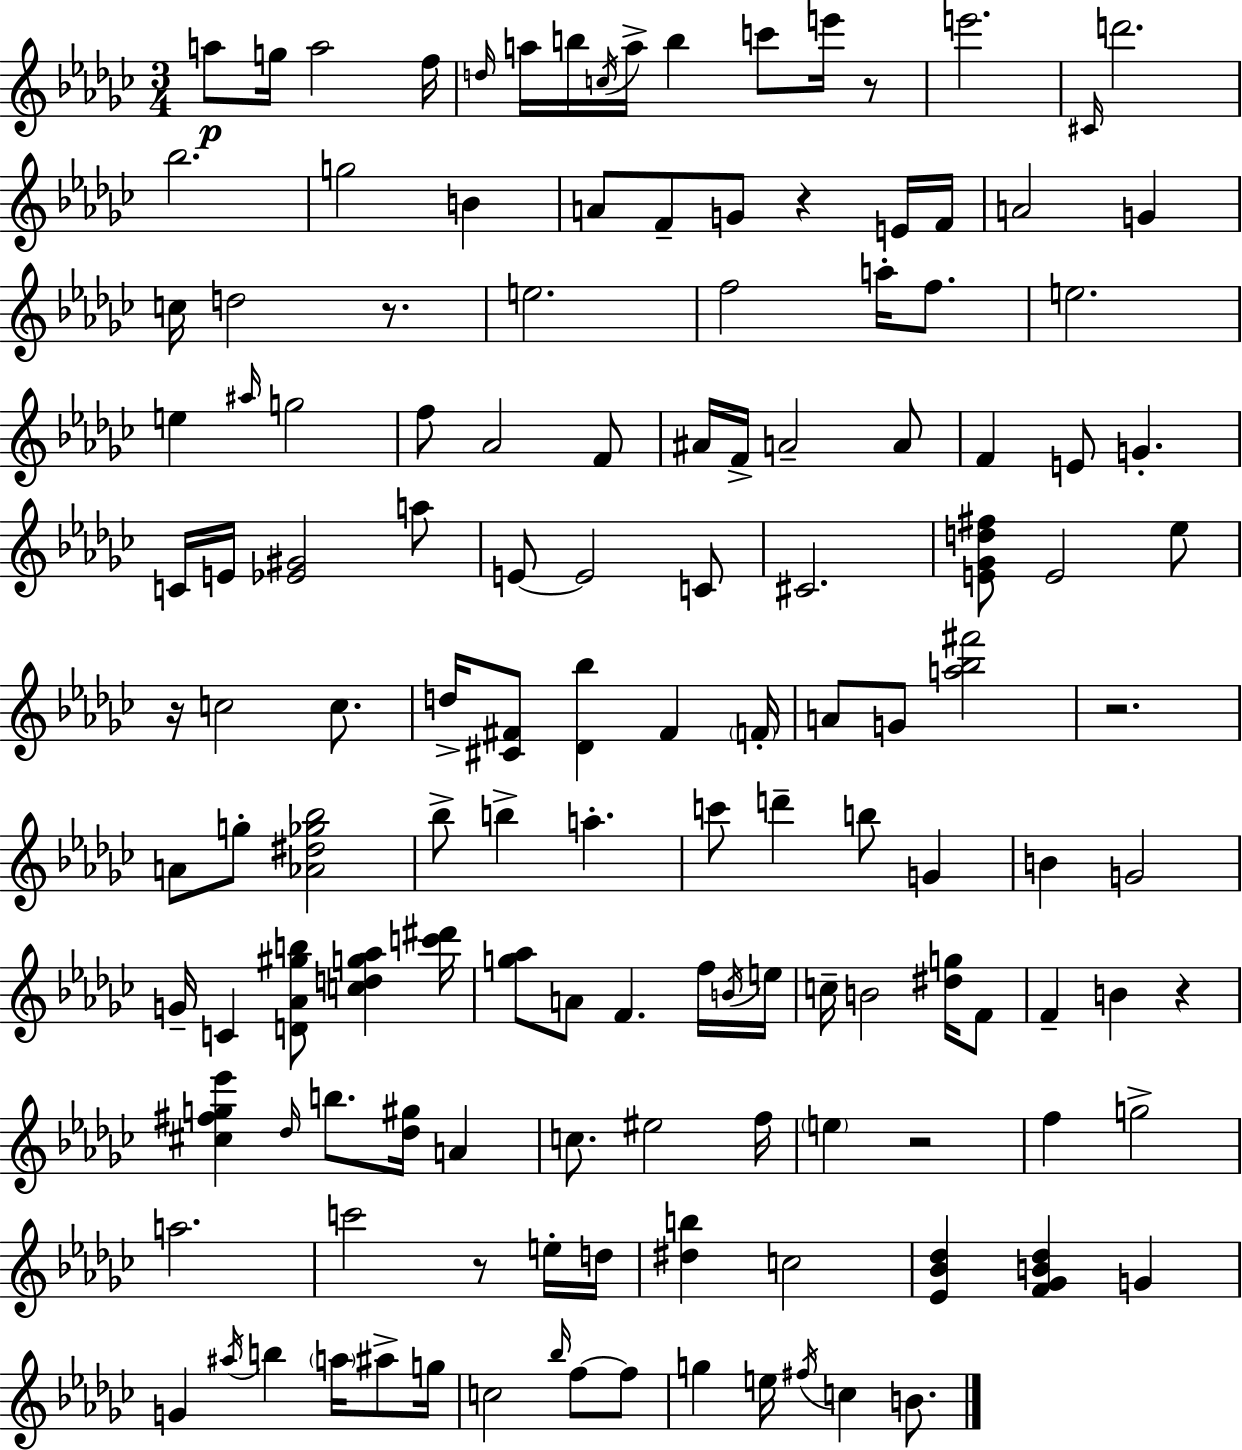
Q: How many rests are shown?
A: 8